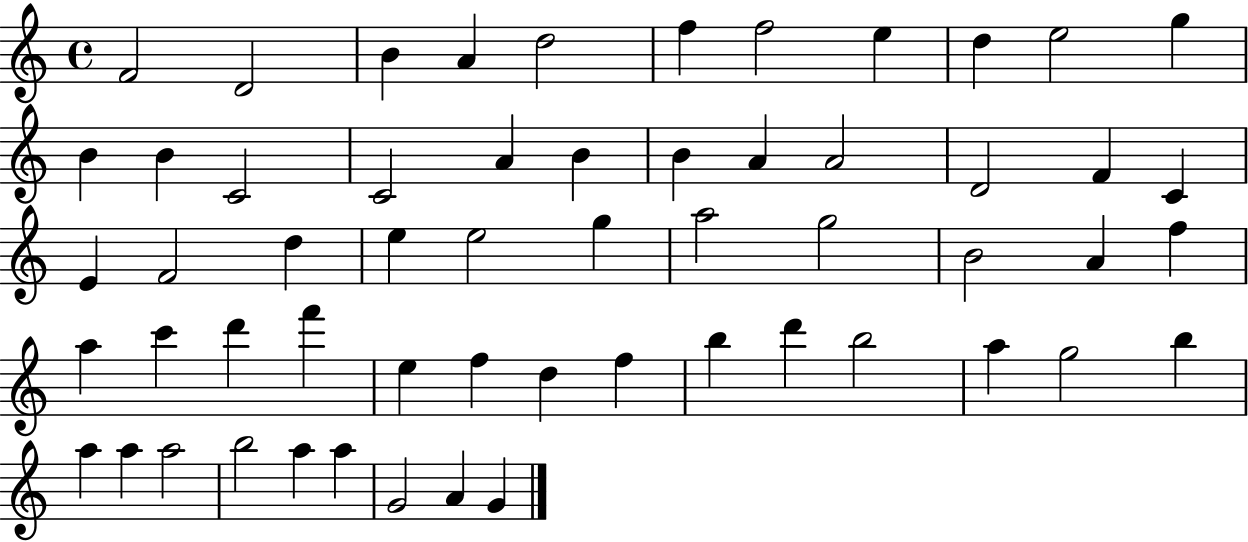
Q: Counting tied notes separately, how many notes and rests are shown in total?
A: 57